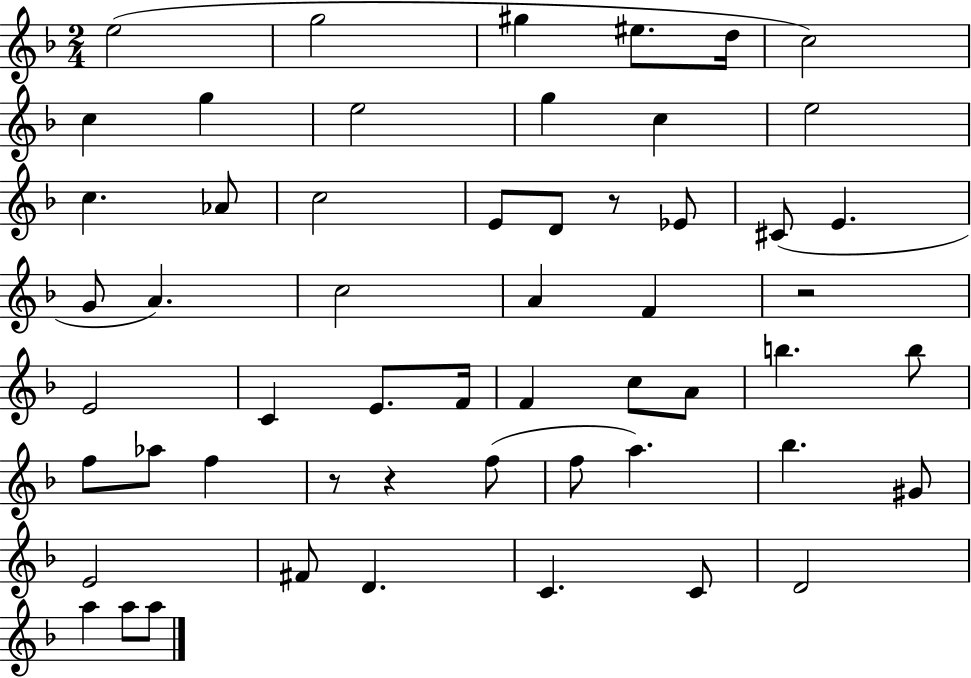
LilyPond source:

{
  \clef treble
  \numericTimeSignature
  \time 2/4
  \key f \major
  e''2( | g''2 | gis''4 eis''8. d''16 | c''2) | \break c''4 g''4 | e''2 | g''4 c''4 | e''2 | \break c''4. aes'8 | c''2 | e'8 d'8 r8 ees'8 | cis'8( e'4. | \break g'8 a'4.) | c''2 | a'4 f'4 | r2 | \break e'2 | c'4 e'8. f'16 | f'4 c''8 a'8 | b''4. b''8 | \break f''8 aes''8 f''4 | r8 r4 f''8( | f''8 a''4.) | bes''4. gis'8 | \break e'2 | fis'8 d'4. | c'4. c'8 | d'2 | \break a''4 a''8 a''8 | \bar "|."
}